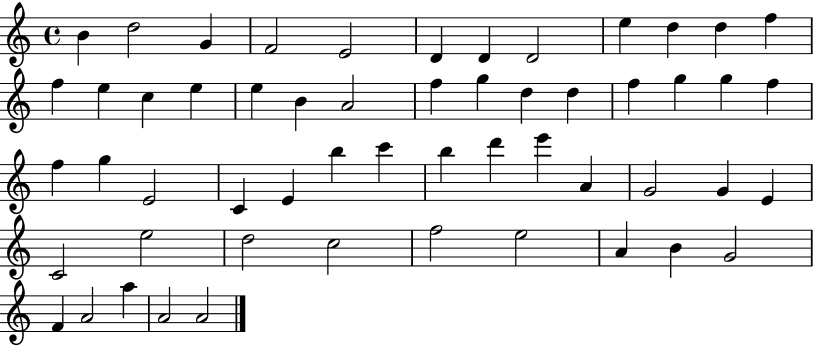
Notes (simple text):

B4/q D5/h G4/q F4/h E4/h D4/q D4/q D4/h E5/q D5/q D5/q F5/q F5/q E5/q C5/q E5/q E5/q B4/q A4/h F5/q G5/q D5/q D5/q F5/q G5/q G5/q F5/q F5/q G5/q E4/h C4/q E4/q B5/q C6/q B5/q D6/q E6/q A4/q G4/h G4/q E4/q C4/h E5/h D5/h C5/h F5/h E5/h A4/q B4/q G4/h F4/q A4/h A5/q A4/h A4/h